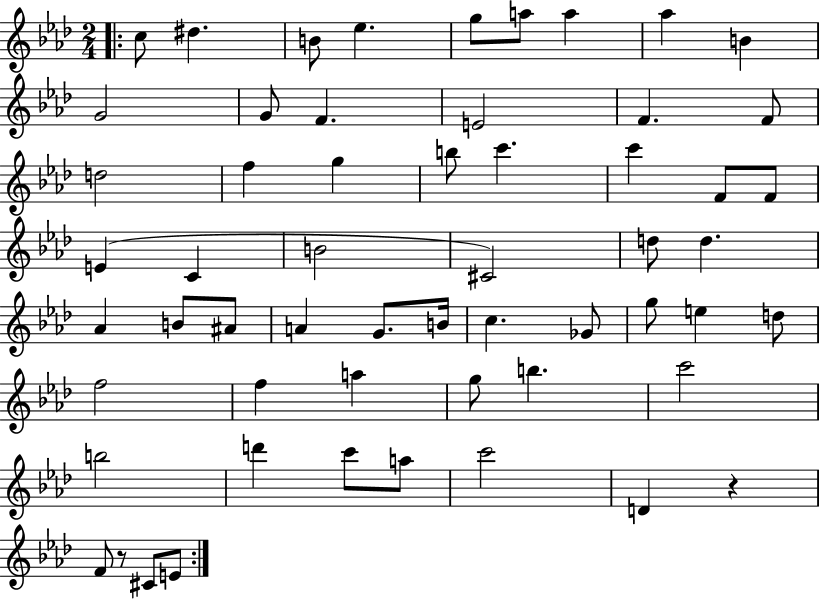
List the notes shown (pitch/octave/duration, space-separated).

C5/e D#5/q. B4/e Eb5/q. G5/e A5/e A5/q Ab5/q B4/q G4/h G4/e F4/q. E4/h F4/q. F4/e D5/h F5/q G5/q B5/e C6/q. C6/q F4/e F4/e E4/q C4/q B4/h C#4/h D5/e D5/q. Ab4/q B4/e A#4/e A4/q G4/e. B4/s C5/q. Gb4/e G5/e E5/q D5/e F5/h F5/q A5/q G5/e B5/q. C6/h B5/h D6/q C6/e A5/e C6/h D4/q R/q F4/e R/e C#4/e E4/e